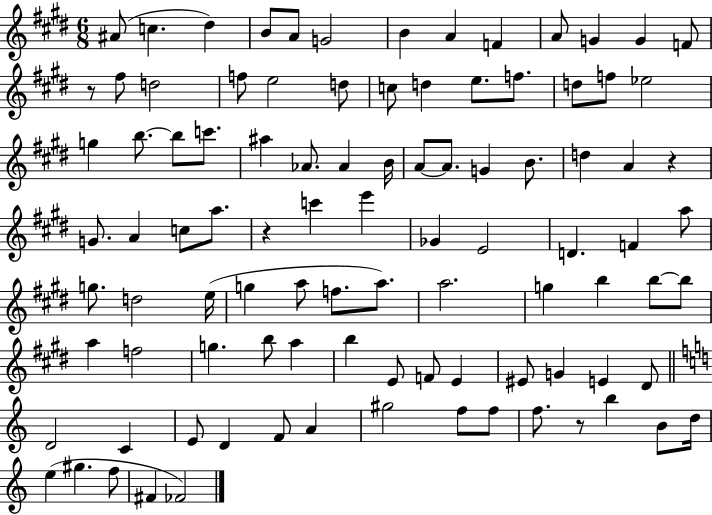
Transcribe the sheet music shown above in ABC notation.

X:1
T:
M:6/8
L:1/8
K:E
(^A =c3 d2) | B A =G4 | B2 A2 =F2 | A =G2 =G2 =F |
z f =d4 | =f e4 =d | =c =d2 e3/2 =f3/2 | =d =f _e4 |
=g2 b3/2- b =c'3/2 | ^a2 _A3/2 _A2 B/2 | A- A3/2 =G2 B3/2 | =d2 A2 z2 |
=G3/2 A2 =c a3/2 | z2 =c'2 e'2 | _G2 E4 | =D3 =F2 a |
=g3/2 =d4 (e/2 | =g2 a =f3/2 a3/2) | a6 | =g2 b2 b- b |
a2 =f4 | =g3 b a2 | b2 E =F E2 | ^E =G2 =E2 D ||
K:C
D4 C2 | E D2 F A2 | ^g4 f f | f3/2 z b2 B d/2 |
(e2 ^g3 f | ^F2 _F4) |]